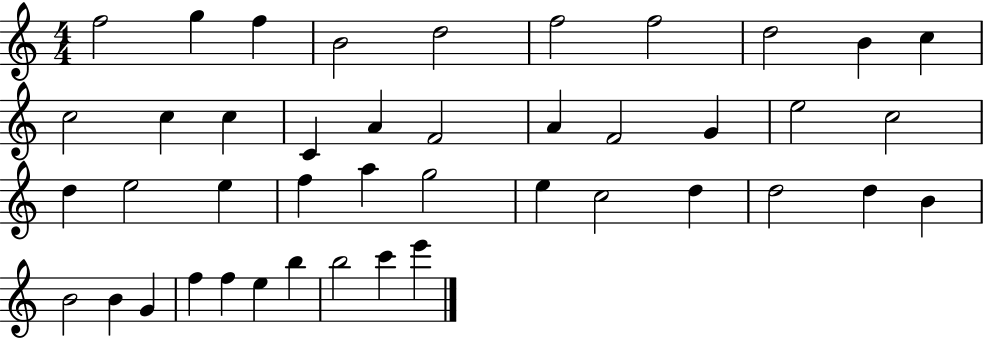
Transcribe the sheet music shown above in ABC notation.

X:1
T:
M:4/4
L:1/8
K:C
f4 g2 f2 | B4 d4 | f4 f4 | d4 B2 c2 |
c4 c2 c2 | C2 A2 F4 | A2 F4 G2 | e4 c4 |
d2 e4 e2 | f2 a2 g4 | e2 c4 d2 | d4 d2 B2 |
B4 B2 G2 | f2 f2 e2 b2 | b4 c'2 e'2 |]